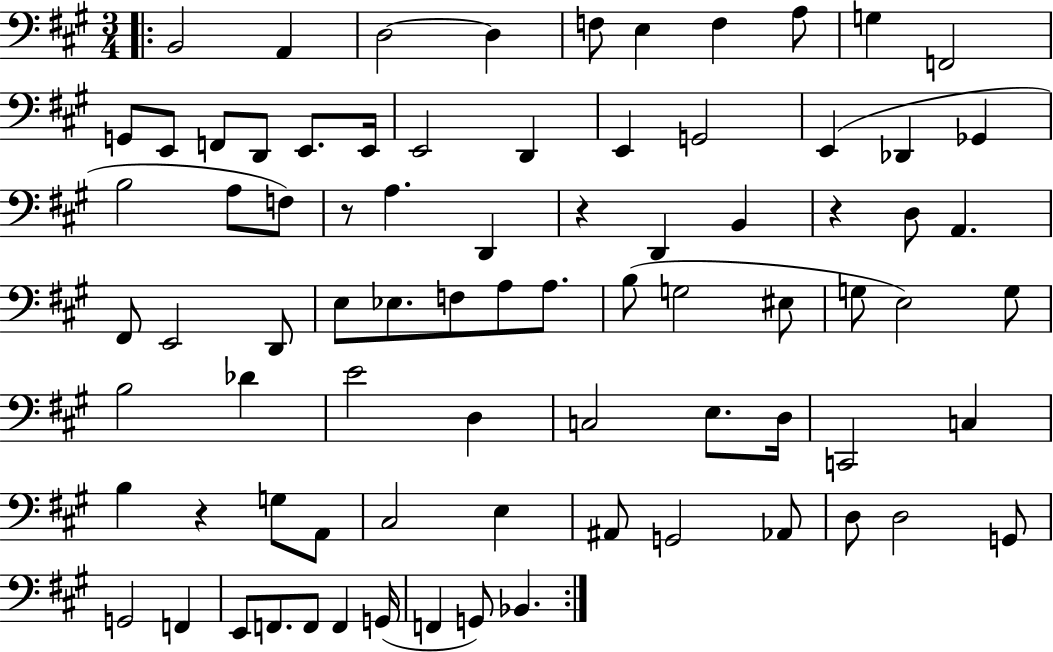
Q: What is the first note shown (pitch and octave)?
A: B2